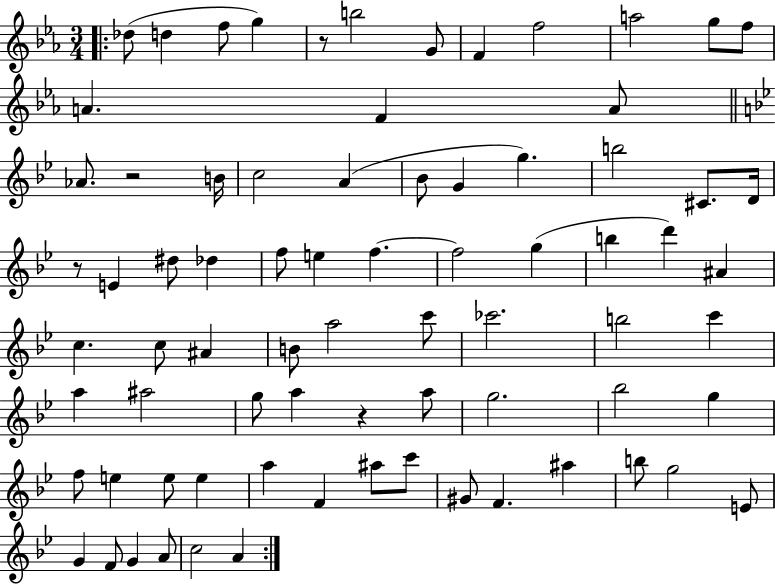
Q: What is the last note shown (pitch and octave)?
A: A4